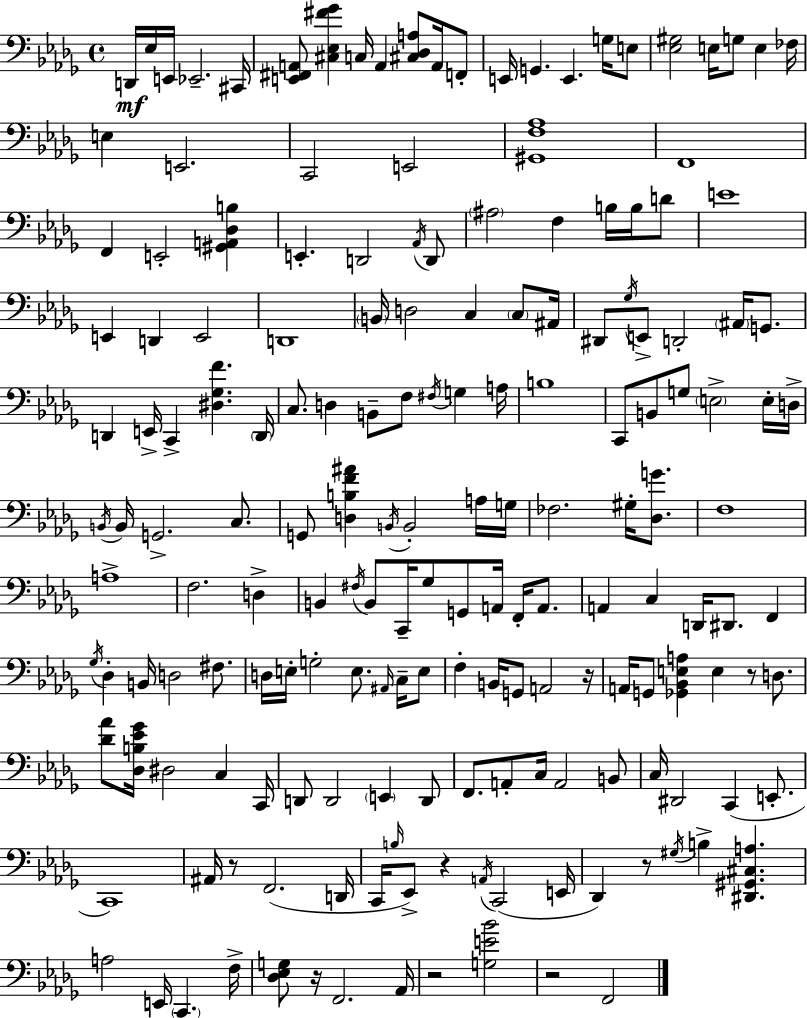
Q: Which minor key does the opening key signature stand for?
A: Bb minor